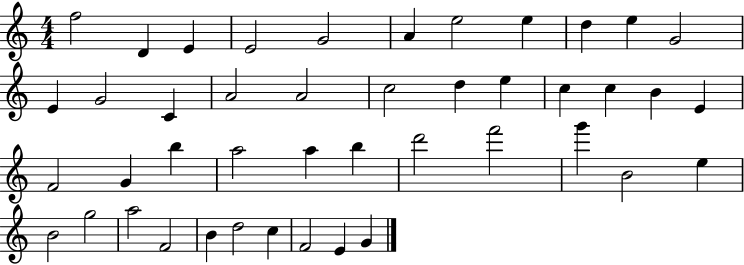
{
  \clef treble
  \numericTimeSignature
  \time 4/4
  \key c \major
  f''2 d'4 e'4 | e'2 g'2 | a'4 e''2 e''4 | d''4 e''4 g'2 | \break e'4 g'2 c'4 | a'2 a'2 | c''2 d''4 e''4 | c''4 c''4 b'4 e'4 | \break f'2 g'4 b''4 | a''2 a''4 b''4 | d'''2 f'''2 | g'''4 b'2 e''4 | \break b'2 g''2 | a''2 f'2 | b'4 d''2 c''4 | f'2 e'4 g'4 | \break \bar "|."
}